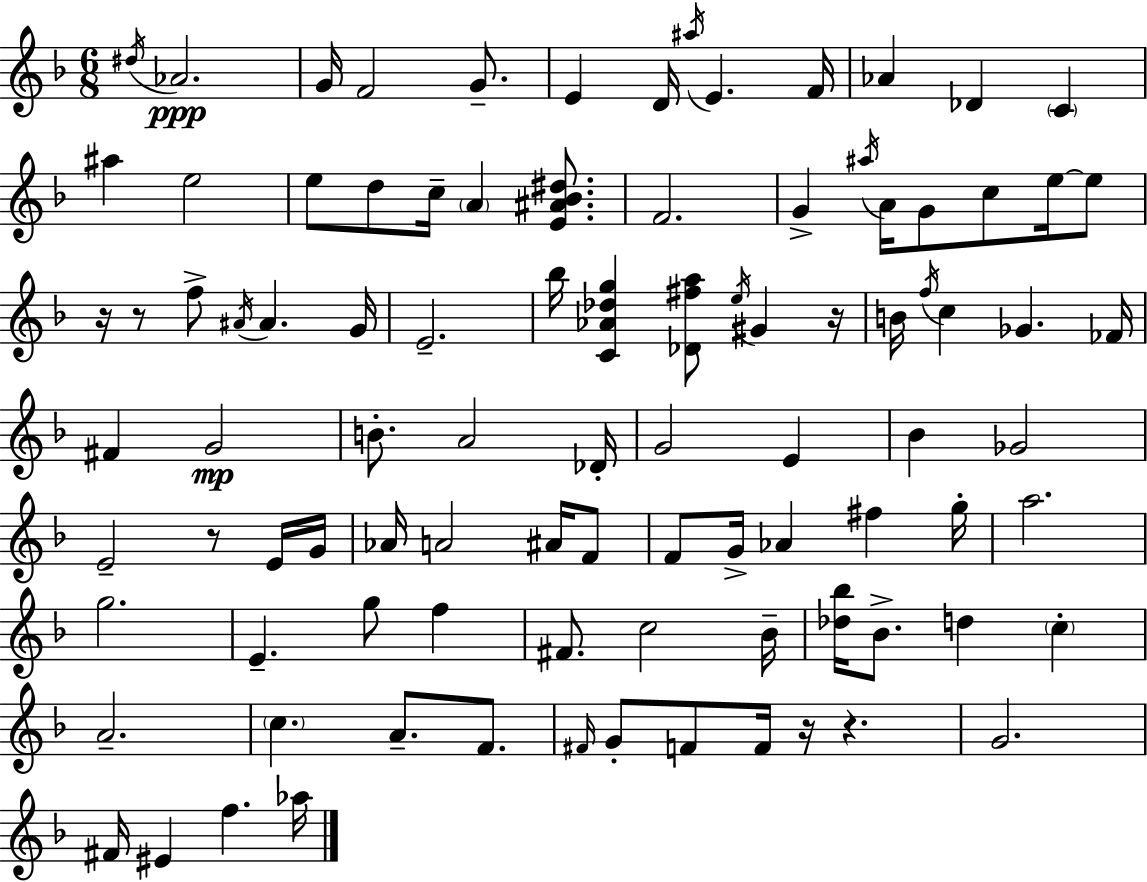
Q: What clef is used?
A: treble